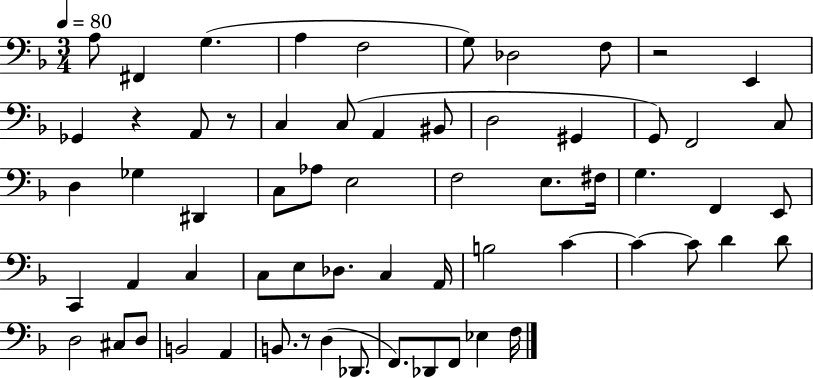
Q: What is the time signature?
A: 3/4